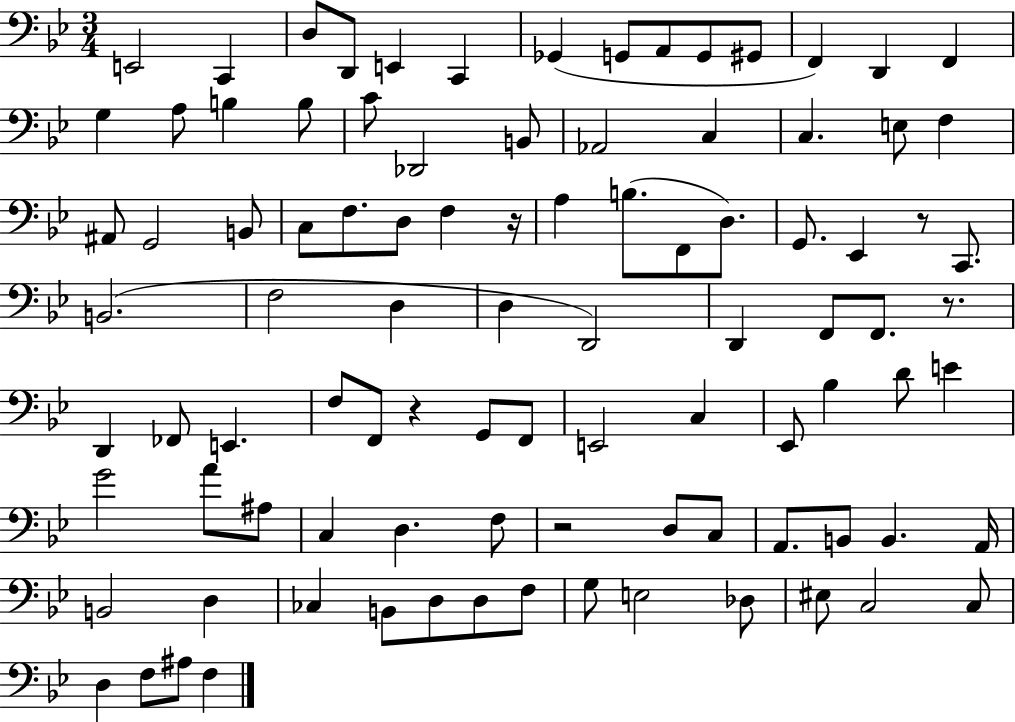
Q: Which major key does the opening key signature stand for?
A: Bb major